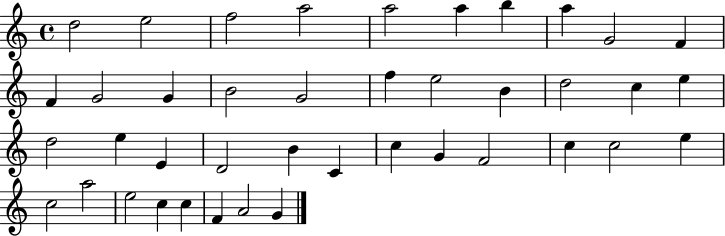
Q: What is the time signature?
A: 4/4